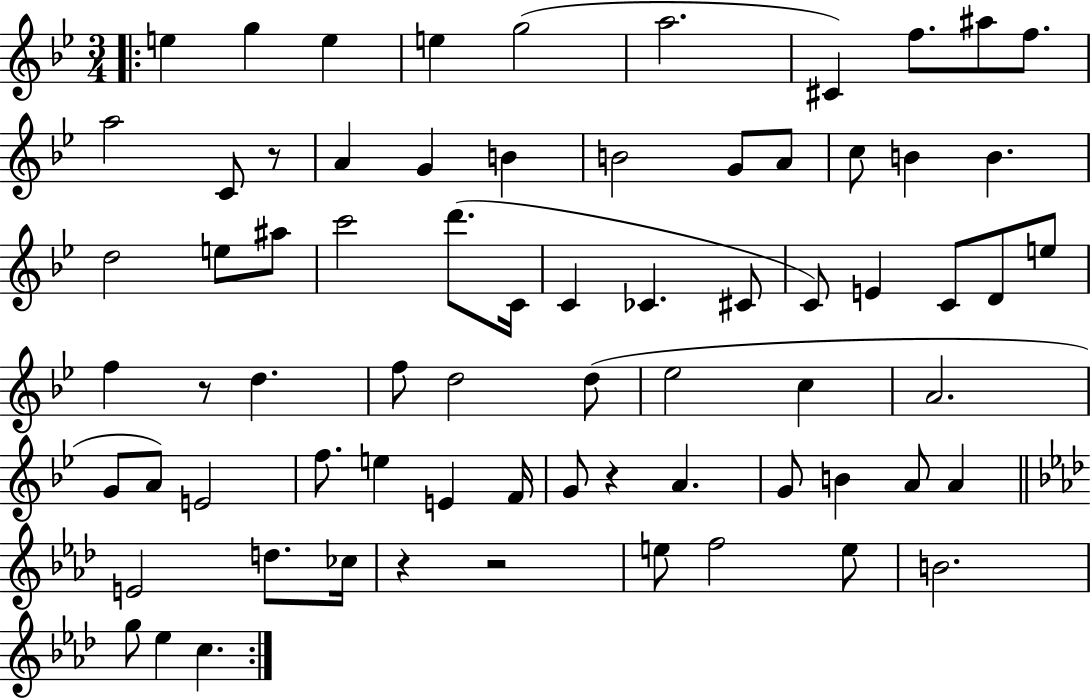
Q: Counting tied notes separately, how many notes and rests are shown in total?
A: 71